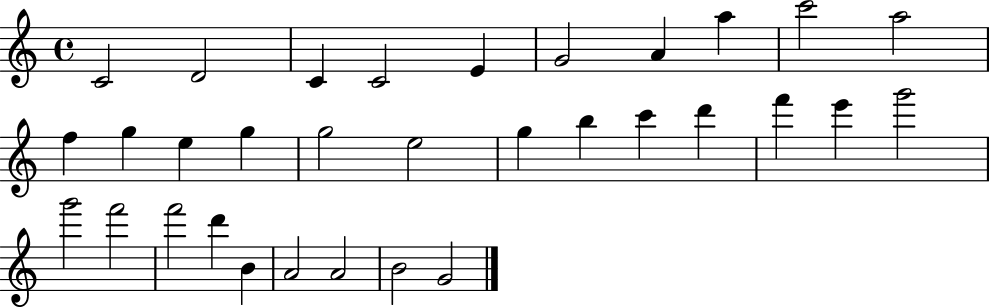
{
  \clef treble
  \time 4/4
  \defaultTimeSignature
  \key c \major
  c'2 d'2 | c'4 c'2 e'4 | g'2 a'4 a''4 | c'''2 a''2 | \break f''4 g''4 e''4 g''4 | g''2 e''2 | g''4 b''4 c'''4 d'''4 | f'''4 e'''4 g'''2 | \break g'''2 f'''2 | f'''2 d'''4 b'4 | a'2 a'2 | b'2 g'2 | \break \bar "|."
}